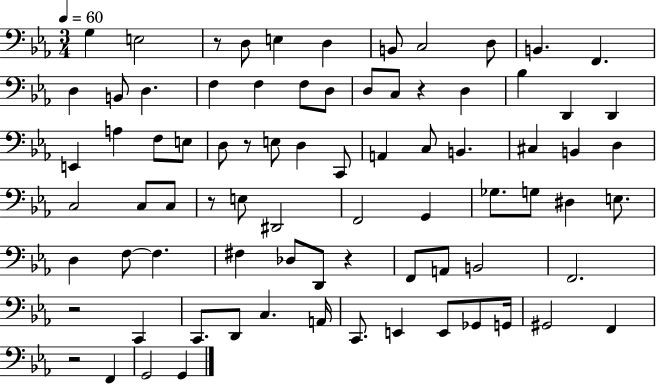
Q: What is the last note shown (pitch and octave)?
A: G2